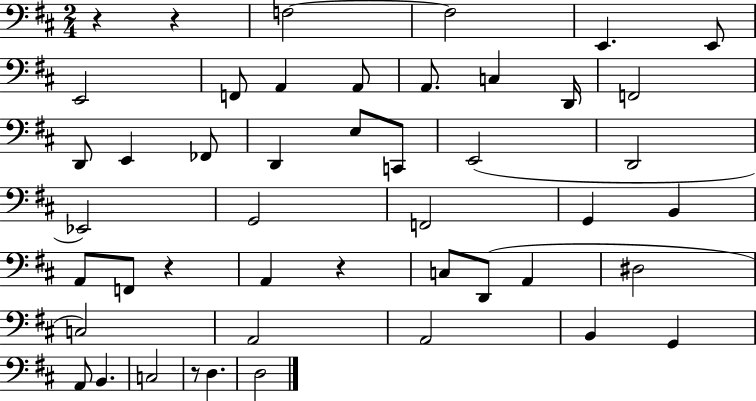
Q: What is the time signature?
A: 2/4